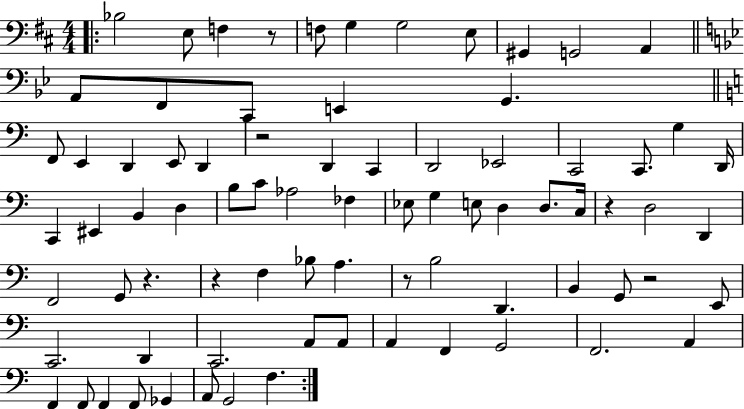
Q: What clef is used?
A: bass